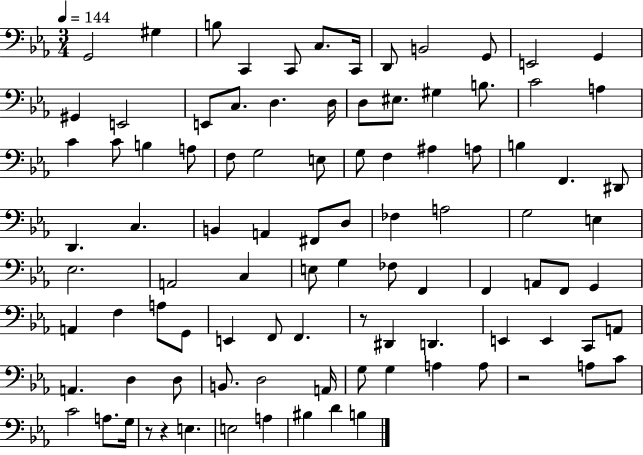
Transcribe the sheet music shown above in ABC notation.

X:1
T:
M:3/4
L:1/8
Q:1/4=144
K:Eb clef=bass
G,,4 ^G,2 | =B, C,,2 C,, C,3/2 C,,/2 | D,, =B,,4 G,, | =E,,4 G,,2 |
^G,,2 =E,,4 | =E,, C,3/2 D,3 D,/2 | D, ^E,3/2 ^G,2 =B,3/2 | C4 =A,2 |
C2 C =B,2 =A, | F, G,4 =E, | G, F,2 ^A,2 =A, | =B,2 F,,3 ^D,, |
D,,3 C,3 | =B,,2 =A,,2 ^F,, D, | _F,2 =A,4 | G,4 =E,2 |
E,6 | =A,,4 C,2 | =E, G,2 _F, =F,,2 | F,,2 =A,, F,, G,,2 |
=A,,2 F,2 =A, G,, | =E,,2 F,, F,,3 | z ^D,,2 =D,,3 | =E,,2 =E,,2 C,, =A,, |
=A,,3 D,2 D, | =B,,3/2 D,4 =A,,/2 | G, G,2 =A,2 =A, | z4 =A, C |
C4 =A,3/2 G,/2 | z z2 =E,3 | =E,4 =A,2 | ^B,2 D2 =B,2 |]